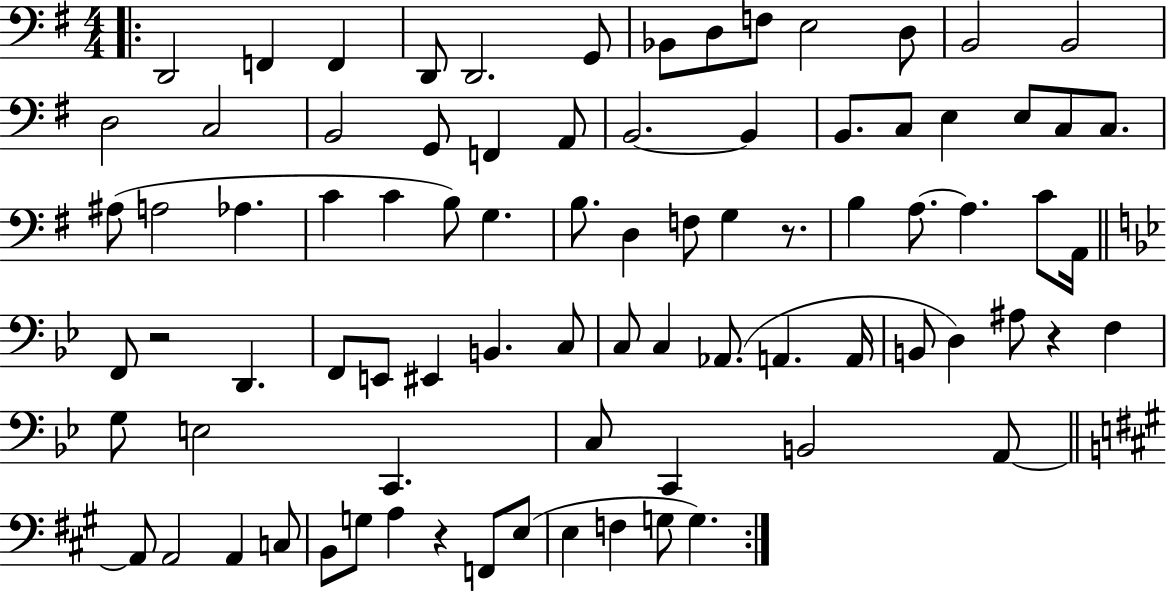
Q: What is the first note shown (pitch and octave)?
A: D2